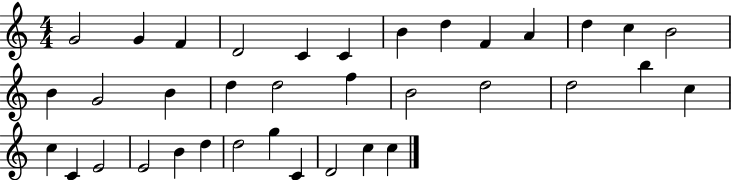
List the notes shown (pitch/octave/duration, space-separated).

G4/h G4/q F4/q D4/h C4/q C4/q B4/q D5/q F4/q A4/q D5/q C5/q B4/h B4/q G4/h B4/q D5/q D5/h F5/q B4/h D5/h D5/h B5/q C5/q C5/q C4/q E4/h E4/h B4/q D5/q D5/h G5/q C4/q D4/h C5/q C5/q